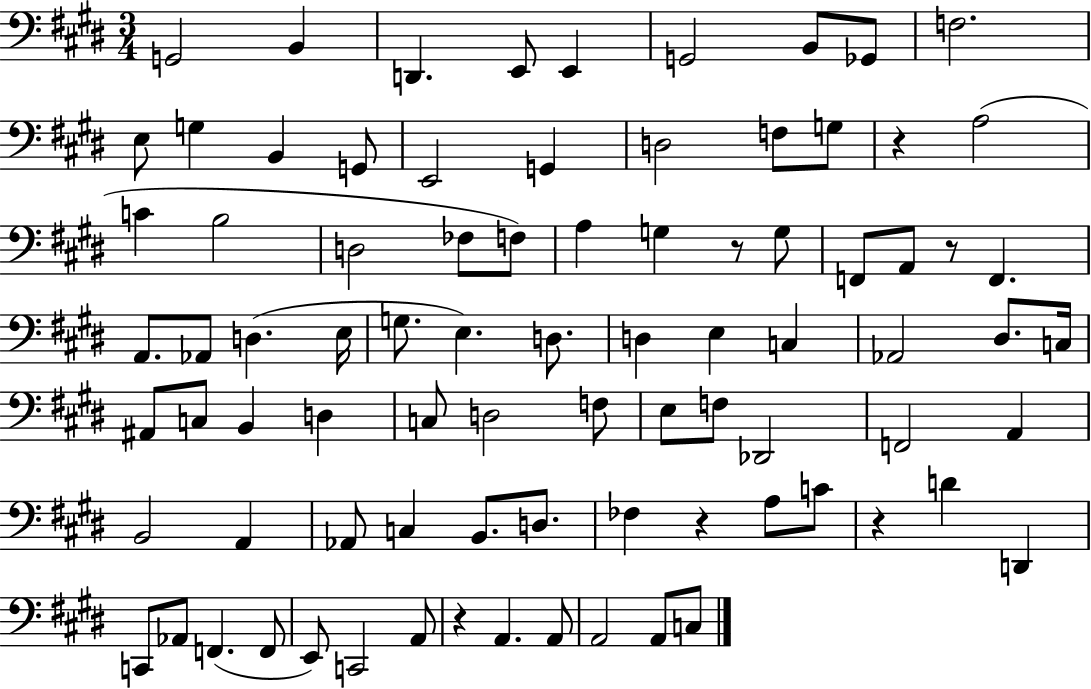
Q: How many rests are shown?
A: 6